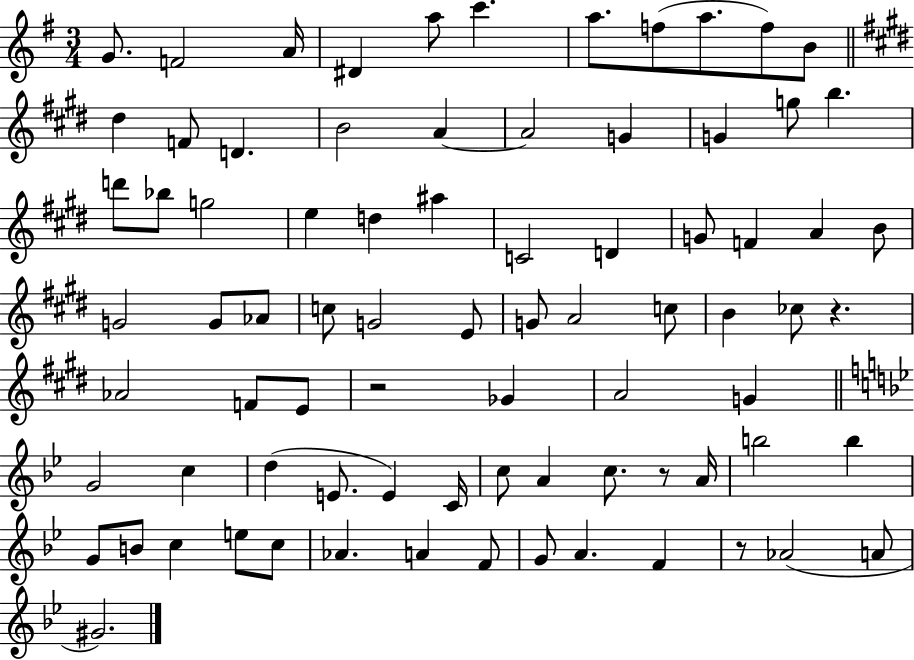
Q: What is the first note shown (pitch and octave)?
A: G4